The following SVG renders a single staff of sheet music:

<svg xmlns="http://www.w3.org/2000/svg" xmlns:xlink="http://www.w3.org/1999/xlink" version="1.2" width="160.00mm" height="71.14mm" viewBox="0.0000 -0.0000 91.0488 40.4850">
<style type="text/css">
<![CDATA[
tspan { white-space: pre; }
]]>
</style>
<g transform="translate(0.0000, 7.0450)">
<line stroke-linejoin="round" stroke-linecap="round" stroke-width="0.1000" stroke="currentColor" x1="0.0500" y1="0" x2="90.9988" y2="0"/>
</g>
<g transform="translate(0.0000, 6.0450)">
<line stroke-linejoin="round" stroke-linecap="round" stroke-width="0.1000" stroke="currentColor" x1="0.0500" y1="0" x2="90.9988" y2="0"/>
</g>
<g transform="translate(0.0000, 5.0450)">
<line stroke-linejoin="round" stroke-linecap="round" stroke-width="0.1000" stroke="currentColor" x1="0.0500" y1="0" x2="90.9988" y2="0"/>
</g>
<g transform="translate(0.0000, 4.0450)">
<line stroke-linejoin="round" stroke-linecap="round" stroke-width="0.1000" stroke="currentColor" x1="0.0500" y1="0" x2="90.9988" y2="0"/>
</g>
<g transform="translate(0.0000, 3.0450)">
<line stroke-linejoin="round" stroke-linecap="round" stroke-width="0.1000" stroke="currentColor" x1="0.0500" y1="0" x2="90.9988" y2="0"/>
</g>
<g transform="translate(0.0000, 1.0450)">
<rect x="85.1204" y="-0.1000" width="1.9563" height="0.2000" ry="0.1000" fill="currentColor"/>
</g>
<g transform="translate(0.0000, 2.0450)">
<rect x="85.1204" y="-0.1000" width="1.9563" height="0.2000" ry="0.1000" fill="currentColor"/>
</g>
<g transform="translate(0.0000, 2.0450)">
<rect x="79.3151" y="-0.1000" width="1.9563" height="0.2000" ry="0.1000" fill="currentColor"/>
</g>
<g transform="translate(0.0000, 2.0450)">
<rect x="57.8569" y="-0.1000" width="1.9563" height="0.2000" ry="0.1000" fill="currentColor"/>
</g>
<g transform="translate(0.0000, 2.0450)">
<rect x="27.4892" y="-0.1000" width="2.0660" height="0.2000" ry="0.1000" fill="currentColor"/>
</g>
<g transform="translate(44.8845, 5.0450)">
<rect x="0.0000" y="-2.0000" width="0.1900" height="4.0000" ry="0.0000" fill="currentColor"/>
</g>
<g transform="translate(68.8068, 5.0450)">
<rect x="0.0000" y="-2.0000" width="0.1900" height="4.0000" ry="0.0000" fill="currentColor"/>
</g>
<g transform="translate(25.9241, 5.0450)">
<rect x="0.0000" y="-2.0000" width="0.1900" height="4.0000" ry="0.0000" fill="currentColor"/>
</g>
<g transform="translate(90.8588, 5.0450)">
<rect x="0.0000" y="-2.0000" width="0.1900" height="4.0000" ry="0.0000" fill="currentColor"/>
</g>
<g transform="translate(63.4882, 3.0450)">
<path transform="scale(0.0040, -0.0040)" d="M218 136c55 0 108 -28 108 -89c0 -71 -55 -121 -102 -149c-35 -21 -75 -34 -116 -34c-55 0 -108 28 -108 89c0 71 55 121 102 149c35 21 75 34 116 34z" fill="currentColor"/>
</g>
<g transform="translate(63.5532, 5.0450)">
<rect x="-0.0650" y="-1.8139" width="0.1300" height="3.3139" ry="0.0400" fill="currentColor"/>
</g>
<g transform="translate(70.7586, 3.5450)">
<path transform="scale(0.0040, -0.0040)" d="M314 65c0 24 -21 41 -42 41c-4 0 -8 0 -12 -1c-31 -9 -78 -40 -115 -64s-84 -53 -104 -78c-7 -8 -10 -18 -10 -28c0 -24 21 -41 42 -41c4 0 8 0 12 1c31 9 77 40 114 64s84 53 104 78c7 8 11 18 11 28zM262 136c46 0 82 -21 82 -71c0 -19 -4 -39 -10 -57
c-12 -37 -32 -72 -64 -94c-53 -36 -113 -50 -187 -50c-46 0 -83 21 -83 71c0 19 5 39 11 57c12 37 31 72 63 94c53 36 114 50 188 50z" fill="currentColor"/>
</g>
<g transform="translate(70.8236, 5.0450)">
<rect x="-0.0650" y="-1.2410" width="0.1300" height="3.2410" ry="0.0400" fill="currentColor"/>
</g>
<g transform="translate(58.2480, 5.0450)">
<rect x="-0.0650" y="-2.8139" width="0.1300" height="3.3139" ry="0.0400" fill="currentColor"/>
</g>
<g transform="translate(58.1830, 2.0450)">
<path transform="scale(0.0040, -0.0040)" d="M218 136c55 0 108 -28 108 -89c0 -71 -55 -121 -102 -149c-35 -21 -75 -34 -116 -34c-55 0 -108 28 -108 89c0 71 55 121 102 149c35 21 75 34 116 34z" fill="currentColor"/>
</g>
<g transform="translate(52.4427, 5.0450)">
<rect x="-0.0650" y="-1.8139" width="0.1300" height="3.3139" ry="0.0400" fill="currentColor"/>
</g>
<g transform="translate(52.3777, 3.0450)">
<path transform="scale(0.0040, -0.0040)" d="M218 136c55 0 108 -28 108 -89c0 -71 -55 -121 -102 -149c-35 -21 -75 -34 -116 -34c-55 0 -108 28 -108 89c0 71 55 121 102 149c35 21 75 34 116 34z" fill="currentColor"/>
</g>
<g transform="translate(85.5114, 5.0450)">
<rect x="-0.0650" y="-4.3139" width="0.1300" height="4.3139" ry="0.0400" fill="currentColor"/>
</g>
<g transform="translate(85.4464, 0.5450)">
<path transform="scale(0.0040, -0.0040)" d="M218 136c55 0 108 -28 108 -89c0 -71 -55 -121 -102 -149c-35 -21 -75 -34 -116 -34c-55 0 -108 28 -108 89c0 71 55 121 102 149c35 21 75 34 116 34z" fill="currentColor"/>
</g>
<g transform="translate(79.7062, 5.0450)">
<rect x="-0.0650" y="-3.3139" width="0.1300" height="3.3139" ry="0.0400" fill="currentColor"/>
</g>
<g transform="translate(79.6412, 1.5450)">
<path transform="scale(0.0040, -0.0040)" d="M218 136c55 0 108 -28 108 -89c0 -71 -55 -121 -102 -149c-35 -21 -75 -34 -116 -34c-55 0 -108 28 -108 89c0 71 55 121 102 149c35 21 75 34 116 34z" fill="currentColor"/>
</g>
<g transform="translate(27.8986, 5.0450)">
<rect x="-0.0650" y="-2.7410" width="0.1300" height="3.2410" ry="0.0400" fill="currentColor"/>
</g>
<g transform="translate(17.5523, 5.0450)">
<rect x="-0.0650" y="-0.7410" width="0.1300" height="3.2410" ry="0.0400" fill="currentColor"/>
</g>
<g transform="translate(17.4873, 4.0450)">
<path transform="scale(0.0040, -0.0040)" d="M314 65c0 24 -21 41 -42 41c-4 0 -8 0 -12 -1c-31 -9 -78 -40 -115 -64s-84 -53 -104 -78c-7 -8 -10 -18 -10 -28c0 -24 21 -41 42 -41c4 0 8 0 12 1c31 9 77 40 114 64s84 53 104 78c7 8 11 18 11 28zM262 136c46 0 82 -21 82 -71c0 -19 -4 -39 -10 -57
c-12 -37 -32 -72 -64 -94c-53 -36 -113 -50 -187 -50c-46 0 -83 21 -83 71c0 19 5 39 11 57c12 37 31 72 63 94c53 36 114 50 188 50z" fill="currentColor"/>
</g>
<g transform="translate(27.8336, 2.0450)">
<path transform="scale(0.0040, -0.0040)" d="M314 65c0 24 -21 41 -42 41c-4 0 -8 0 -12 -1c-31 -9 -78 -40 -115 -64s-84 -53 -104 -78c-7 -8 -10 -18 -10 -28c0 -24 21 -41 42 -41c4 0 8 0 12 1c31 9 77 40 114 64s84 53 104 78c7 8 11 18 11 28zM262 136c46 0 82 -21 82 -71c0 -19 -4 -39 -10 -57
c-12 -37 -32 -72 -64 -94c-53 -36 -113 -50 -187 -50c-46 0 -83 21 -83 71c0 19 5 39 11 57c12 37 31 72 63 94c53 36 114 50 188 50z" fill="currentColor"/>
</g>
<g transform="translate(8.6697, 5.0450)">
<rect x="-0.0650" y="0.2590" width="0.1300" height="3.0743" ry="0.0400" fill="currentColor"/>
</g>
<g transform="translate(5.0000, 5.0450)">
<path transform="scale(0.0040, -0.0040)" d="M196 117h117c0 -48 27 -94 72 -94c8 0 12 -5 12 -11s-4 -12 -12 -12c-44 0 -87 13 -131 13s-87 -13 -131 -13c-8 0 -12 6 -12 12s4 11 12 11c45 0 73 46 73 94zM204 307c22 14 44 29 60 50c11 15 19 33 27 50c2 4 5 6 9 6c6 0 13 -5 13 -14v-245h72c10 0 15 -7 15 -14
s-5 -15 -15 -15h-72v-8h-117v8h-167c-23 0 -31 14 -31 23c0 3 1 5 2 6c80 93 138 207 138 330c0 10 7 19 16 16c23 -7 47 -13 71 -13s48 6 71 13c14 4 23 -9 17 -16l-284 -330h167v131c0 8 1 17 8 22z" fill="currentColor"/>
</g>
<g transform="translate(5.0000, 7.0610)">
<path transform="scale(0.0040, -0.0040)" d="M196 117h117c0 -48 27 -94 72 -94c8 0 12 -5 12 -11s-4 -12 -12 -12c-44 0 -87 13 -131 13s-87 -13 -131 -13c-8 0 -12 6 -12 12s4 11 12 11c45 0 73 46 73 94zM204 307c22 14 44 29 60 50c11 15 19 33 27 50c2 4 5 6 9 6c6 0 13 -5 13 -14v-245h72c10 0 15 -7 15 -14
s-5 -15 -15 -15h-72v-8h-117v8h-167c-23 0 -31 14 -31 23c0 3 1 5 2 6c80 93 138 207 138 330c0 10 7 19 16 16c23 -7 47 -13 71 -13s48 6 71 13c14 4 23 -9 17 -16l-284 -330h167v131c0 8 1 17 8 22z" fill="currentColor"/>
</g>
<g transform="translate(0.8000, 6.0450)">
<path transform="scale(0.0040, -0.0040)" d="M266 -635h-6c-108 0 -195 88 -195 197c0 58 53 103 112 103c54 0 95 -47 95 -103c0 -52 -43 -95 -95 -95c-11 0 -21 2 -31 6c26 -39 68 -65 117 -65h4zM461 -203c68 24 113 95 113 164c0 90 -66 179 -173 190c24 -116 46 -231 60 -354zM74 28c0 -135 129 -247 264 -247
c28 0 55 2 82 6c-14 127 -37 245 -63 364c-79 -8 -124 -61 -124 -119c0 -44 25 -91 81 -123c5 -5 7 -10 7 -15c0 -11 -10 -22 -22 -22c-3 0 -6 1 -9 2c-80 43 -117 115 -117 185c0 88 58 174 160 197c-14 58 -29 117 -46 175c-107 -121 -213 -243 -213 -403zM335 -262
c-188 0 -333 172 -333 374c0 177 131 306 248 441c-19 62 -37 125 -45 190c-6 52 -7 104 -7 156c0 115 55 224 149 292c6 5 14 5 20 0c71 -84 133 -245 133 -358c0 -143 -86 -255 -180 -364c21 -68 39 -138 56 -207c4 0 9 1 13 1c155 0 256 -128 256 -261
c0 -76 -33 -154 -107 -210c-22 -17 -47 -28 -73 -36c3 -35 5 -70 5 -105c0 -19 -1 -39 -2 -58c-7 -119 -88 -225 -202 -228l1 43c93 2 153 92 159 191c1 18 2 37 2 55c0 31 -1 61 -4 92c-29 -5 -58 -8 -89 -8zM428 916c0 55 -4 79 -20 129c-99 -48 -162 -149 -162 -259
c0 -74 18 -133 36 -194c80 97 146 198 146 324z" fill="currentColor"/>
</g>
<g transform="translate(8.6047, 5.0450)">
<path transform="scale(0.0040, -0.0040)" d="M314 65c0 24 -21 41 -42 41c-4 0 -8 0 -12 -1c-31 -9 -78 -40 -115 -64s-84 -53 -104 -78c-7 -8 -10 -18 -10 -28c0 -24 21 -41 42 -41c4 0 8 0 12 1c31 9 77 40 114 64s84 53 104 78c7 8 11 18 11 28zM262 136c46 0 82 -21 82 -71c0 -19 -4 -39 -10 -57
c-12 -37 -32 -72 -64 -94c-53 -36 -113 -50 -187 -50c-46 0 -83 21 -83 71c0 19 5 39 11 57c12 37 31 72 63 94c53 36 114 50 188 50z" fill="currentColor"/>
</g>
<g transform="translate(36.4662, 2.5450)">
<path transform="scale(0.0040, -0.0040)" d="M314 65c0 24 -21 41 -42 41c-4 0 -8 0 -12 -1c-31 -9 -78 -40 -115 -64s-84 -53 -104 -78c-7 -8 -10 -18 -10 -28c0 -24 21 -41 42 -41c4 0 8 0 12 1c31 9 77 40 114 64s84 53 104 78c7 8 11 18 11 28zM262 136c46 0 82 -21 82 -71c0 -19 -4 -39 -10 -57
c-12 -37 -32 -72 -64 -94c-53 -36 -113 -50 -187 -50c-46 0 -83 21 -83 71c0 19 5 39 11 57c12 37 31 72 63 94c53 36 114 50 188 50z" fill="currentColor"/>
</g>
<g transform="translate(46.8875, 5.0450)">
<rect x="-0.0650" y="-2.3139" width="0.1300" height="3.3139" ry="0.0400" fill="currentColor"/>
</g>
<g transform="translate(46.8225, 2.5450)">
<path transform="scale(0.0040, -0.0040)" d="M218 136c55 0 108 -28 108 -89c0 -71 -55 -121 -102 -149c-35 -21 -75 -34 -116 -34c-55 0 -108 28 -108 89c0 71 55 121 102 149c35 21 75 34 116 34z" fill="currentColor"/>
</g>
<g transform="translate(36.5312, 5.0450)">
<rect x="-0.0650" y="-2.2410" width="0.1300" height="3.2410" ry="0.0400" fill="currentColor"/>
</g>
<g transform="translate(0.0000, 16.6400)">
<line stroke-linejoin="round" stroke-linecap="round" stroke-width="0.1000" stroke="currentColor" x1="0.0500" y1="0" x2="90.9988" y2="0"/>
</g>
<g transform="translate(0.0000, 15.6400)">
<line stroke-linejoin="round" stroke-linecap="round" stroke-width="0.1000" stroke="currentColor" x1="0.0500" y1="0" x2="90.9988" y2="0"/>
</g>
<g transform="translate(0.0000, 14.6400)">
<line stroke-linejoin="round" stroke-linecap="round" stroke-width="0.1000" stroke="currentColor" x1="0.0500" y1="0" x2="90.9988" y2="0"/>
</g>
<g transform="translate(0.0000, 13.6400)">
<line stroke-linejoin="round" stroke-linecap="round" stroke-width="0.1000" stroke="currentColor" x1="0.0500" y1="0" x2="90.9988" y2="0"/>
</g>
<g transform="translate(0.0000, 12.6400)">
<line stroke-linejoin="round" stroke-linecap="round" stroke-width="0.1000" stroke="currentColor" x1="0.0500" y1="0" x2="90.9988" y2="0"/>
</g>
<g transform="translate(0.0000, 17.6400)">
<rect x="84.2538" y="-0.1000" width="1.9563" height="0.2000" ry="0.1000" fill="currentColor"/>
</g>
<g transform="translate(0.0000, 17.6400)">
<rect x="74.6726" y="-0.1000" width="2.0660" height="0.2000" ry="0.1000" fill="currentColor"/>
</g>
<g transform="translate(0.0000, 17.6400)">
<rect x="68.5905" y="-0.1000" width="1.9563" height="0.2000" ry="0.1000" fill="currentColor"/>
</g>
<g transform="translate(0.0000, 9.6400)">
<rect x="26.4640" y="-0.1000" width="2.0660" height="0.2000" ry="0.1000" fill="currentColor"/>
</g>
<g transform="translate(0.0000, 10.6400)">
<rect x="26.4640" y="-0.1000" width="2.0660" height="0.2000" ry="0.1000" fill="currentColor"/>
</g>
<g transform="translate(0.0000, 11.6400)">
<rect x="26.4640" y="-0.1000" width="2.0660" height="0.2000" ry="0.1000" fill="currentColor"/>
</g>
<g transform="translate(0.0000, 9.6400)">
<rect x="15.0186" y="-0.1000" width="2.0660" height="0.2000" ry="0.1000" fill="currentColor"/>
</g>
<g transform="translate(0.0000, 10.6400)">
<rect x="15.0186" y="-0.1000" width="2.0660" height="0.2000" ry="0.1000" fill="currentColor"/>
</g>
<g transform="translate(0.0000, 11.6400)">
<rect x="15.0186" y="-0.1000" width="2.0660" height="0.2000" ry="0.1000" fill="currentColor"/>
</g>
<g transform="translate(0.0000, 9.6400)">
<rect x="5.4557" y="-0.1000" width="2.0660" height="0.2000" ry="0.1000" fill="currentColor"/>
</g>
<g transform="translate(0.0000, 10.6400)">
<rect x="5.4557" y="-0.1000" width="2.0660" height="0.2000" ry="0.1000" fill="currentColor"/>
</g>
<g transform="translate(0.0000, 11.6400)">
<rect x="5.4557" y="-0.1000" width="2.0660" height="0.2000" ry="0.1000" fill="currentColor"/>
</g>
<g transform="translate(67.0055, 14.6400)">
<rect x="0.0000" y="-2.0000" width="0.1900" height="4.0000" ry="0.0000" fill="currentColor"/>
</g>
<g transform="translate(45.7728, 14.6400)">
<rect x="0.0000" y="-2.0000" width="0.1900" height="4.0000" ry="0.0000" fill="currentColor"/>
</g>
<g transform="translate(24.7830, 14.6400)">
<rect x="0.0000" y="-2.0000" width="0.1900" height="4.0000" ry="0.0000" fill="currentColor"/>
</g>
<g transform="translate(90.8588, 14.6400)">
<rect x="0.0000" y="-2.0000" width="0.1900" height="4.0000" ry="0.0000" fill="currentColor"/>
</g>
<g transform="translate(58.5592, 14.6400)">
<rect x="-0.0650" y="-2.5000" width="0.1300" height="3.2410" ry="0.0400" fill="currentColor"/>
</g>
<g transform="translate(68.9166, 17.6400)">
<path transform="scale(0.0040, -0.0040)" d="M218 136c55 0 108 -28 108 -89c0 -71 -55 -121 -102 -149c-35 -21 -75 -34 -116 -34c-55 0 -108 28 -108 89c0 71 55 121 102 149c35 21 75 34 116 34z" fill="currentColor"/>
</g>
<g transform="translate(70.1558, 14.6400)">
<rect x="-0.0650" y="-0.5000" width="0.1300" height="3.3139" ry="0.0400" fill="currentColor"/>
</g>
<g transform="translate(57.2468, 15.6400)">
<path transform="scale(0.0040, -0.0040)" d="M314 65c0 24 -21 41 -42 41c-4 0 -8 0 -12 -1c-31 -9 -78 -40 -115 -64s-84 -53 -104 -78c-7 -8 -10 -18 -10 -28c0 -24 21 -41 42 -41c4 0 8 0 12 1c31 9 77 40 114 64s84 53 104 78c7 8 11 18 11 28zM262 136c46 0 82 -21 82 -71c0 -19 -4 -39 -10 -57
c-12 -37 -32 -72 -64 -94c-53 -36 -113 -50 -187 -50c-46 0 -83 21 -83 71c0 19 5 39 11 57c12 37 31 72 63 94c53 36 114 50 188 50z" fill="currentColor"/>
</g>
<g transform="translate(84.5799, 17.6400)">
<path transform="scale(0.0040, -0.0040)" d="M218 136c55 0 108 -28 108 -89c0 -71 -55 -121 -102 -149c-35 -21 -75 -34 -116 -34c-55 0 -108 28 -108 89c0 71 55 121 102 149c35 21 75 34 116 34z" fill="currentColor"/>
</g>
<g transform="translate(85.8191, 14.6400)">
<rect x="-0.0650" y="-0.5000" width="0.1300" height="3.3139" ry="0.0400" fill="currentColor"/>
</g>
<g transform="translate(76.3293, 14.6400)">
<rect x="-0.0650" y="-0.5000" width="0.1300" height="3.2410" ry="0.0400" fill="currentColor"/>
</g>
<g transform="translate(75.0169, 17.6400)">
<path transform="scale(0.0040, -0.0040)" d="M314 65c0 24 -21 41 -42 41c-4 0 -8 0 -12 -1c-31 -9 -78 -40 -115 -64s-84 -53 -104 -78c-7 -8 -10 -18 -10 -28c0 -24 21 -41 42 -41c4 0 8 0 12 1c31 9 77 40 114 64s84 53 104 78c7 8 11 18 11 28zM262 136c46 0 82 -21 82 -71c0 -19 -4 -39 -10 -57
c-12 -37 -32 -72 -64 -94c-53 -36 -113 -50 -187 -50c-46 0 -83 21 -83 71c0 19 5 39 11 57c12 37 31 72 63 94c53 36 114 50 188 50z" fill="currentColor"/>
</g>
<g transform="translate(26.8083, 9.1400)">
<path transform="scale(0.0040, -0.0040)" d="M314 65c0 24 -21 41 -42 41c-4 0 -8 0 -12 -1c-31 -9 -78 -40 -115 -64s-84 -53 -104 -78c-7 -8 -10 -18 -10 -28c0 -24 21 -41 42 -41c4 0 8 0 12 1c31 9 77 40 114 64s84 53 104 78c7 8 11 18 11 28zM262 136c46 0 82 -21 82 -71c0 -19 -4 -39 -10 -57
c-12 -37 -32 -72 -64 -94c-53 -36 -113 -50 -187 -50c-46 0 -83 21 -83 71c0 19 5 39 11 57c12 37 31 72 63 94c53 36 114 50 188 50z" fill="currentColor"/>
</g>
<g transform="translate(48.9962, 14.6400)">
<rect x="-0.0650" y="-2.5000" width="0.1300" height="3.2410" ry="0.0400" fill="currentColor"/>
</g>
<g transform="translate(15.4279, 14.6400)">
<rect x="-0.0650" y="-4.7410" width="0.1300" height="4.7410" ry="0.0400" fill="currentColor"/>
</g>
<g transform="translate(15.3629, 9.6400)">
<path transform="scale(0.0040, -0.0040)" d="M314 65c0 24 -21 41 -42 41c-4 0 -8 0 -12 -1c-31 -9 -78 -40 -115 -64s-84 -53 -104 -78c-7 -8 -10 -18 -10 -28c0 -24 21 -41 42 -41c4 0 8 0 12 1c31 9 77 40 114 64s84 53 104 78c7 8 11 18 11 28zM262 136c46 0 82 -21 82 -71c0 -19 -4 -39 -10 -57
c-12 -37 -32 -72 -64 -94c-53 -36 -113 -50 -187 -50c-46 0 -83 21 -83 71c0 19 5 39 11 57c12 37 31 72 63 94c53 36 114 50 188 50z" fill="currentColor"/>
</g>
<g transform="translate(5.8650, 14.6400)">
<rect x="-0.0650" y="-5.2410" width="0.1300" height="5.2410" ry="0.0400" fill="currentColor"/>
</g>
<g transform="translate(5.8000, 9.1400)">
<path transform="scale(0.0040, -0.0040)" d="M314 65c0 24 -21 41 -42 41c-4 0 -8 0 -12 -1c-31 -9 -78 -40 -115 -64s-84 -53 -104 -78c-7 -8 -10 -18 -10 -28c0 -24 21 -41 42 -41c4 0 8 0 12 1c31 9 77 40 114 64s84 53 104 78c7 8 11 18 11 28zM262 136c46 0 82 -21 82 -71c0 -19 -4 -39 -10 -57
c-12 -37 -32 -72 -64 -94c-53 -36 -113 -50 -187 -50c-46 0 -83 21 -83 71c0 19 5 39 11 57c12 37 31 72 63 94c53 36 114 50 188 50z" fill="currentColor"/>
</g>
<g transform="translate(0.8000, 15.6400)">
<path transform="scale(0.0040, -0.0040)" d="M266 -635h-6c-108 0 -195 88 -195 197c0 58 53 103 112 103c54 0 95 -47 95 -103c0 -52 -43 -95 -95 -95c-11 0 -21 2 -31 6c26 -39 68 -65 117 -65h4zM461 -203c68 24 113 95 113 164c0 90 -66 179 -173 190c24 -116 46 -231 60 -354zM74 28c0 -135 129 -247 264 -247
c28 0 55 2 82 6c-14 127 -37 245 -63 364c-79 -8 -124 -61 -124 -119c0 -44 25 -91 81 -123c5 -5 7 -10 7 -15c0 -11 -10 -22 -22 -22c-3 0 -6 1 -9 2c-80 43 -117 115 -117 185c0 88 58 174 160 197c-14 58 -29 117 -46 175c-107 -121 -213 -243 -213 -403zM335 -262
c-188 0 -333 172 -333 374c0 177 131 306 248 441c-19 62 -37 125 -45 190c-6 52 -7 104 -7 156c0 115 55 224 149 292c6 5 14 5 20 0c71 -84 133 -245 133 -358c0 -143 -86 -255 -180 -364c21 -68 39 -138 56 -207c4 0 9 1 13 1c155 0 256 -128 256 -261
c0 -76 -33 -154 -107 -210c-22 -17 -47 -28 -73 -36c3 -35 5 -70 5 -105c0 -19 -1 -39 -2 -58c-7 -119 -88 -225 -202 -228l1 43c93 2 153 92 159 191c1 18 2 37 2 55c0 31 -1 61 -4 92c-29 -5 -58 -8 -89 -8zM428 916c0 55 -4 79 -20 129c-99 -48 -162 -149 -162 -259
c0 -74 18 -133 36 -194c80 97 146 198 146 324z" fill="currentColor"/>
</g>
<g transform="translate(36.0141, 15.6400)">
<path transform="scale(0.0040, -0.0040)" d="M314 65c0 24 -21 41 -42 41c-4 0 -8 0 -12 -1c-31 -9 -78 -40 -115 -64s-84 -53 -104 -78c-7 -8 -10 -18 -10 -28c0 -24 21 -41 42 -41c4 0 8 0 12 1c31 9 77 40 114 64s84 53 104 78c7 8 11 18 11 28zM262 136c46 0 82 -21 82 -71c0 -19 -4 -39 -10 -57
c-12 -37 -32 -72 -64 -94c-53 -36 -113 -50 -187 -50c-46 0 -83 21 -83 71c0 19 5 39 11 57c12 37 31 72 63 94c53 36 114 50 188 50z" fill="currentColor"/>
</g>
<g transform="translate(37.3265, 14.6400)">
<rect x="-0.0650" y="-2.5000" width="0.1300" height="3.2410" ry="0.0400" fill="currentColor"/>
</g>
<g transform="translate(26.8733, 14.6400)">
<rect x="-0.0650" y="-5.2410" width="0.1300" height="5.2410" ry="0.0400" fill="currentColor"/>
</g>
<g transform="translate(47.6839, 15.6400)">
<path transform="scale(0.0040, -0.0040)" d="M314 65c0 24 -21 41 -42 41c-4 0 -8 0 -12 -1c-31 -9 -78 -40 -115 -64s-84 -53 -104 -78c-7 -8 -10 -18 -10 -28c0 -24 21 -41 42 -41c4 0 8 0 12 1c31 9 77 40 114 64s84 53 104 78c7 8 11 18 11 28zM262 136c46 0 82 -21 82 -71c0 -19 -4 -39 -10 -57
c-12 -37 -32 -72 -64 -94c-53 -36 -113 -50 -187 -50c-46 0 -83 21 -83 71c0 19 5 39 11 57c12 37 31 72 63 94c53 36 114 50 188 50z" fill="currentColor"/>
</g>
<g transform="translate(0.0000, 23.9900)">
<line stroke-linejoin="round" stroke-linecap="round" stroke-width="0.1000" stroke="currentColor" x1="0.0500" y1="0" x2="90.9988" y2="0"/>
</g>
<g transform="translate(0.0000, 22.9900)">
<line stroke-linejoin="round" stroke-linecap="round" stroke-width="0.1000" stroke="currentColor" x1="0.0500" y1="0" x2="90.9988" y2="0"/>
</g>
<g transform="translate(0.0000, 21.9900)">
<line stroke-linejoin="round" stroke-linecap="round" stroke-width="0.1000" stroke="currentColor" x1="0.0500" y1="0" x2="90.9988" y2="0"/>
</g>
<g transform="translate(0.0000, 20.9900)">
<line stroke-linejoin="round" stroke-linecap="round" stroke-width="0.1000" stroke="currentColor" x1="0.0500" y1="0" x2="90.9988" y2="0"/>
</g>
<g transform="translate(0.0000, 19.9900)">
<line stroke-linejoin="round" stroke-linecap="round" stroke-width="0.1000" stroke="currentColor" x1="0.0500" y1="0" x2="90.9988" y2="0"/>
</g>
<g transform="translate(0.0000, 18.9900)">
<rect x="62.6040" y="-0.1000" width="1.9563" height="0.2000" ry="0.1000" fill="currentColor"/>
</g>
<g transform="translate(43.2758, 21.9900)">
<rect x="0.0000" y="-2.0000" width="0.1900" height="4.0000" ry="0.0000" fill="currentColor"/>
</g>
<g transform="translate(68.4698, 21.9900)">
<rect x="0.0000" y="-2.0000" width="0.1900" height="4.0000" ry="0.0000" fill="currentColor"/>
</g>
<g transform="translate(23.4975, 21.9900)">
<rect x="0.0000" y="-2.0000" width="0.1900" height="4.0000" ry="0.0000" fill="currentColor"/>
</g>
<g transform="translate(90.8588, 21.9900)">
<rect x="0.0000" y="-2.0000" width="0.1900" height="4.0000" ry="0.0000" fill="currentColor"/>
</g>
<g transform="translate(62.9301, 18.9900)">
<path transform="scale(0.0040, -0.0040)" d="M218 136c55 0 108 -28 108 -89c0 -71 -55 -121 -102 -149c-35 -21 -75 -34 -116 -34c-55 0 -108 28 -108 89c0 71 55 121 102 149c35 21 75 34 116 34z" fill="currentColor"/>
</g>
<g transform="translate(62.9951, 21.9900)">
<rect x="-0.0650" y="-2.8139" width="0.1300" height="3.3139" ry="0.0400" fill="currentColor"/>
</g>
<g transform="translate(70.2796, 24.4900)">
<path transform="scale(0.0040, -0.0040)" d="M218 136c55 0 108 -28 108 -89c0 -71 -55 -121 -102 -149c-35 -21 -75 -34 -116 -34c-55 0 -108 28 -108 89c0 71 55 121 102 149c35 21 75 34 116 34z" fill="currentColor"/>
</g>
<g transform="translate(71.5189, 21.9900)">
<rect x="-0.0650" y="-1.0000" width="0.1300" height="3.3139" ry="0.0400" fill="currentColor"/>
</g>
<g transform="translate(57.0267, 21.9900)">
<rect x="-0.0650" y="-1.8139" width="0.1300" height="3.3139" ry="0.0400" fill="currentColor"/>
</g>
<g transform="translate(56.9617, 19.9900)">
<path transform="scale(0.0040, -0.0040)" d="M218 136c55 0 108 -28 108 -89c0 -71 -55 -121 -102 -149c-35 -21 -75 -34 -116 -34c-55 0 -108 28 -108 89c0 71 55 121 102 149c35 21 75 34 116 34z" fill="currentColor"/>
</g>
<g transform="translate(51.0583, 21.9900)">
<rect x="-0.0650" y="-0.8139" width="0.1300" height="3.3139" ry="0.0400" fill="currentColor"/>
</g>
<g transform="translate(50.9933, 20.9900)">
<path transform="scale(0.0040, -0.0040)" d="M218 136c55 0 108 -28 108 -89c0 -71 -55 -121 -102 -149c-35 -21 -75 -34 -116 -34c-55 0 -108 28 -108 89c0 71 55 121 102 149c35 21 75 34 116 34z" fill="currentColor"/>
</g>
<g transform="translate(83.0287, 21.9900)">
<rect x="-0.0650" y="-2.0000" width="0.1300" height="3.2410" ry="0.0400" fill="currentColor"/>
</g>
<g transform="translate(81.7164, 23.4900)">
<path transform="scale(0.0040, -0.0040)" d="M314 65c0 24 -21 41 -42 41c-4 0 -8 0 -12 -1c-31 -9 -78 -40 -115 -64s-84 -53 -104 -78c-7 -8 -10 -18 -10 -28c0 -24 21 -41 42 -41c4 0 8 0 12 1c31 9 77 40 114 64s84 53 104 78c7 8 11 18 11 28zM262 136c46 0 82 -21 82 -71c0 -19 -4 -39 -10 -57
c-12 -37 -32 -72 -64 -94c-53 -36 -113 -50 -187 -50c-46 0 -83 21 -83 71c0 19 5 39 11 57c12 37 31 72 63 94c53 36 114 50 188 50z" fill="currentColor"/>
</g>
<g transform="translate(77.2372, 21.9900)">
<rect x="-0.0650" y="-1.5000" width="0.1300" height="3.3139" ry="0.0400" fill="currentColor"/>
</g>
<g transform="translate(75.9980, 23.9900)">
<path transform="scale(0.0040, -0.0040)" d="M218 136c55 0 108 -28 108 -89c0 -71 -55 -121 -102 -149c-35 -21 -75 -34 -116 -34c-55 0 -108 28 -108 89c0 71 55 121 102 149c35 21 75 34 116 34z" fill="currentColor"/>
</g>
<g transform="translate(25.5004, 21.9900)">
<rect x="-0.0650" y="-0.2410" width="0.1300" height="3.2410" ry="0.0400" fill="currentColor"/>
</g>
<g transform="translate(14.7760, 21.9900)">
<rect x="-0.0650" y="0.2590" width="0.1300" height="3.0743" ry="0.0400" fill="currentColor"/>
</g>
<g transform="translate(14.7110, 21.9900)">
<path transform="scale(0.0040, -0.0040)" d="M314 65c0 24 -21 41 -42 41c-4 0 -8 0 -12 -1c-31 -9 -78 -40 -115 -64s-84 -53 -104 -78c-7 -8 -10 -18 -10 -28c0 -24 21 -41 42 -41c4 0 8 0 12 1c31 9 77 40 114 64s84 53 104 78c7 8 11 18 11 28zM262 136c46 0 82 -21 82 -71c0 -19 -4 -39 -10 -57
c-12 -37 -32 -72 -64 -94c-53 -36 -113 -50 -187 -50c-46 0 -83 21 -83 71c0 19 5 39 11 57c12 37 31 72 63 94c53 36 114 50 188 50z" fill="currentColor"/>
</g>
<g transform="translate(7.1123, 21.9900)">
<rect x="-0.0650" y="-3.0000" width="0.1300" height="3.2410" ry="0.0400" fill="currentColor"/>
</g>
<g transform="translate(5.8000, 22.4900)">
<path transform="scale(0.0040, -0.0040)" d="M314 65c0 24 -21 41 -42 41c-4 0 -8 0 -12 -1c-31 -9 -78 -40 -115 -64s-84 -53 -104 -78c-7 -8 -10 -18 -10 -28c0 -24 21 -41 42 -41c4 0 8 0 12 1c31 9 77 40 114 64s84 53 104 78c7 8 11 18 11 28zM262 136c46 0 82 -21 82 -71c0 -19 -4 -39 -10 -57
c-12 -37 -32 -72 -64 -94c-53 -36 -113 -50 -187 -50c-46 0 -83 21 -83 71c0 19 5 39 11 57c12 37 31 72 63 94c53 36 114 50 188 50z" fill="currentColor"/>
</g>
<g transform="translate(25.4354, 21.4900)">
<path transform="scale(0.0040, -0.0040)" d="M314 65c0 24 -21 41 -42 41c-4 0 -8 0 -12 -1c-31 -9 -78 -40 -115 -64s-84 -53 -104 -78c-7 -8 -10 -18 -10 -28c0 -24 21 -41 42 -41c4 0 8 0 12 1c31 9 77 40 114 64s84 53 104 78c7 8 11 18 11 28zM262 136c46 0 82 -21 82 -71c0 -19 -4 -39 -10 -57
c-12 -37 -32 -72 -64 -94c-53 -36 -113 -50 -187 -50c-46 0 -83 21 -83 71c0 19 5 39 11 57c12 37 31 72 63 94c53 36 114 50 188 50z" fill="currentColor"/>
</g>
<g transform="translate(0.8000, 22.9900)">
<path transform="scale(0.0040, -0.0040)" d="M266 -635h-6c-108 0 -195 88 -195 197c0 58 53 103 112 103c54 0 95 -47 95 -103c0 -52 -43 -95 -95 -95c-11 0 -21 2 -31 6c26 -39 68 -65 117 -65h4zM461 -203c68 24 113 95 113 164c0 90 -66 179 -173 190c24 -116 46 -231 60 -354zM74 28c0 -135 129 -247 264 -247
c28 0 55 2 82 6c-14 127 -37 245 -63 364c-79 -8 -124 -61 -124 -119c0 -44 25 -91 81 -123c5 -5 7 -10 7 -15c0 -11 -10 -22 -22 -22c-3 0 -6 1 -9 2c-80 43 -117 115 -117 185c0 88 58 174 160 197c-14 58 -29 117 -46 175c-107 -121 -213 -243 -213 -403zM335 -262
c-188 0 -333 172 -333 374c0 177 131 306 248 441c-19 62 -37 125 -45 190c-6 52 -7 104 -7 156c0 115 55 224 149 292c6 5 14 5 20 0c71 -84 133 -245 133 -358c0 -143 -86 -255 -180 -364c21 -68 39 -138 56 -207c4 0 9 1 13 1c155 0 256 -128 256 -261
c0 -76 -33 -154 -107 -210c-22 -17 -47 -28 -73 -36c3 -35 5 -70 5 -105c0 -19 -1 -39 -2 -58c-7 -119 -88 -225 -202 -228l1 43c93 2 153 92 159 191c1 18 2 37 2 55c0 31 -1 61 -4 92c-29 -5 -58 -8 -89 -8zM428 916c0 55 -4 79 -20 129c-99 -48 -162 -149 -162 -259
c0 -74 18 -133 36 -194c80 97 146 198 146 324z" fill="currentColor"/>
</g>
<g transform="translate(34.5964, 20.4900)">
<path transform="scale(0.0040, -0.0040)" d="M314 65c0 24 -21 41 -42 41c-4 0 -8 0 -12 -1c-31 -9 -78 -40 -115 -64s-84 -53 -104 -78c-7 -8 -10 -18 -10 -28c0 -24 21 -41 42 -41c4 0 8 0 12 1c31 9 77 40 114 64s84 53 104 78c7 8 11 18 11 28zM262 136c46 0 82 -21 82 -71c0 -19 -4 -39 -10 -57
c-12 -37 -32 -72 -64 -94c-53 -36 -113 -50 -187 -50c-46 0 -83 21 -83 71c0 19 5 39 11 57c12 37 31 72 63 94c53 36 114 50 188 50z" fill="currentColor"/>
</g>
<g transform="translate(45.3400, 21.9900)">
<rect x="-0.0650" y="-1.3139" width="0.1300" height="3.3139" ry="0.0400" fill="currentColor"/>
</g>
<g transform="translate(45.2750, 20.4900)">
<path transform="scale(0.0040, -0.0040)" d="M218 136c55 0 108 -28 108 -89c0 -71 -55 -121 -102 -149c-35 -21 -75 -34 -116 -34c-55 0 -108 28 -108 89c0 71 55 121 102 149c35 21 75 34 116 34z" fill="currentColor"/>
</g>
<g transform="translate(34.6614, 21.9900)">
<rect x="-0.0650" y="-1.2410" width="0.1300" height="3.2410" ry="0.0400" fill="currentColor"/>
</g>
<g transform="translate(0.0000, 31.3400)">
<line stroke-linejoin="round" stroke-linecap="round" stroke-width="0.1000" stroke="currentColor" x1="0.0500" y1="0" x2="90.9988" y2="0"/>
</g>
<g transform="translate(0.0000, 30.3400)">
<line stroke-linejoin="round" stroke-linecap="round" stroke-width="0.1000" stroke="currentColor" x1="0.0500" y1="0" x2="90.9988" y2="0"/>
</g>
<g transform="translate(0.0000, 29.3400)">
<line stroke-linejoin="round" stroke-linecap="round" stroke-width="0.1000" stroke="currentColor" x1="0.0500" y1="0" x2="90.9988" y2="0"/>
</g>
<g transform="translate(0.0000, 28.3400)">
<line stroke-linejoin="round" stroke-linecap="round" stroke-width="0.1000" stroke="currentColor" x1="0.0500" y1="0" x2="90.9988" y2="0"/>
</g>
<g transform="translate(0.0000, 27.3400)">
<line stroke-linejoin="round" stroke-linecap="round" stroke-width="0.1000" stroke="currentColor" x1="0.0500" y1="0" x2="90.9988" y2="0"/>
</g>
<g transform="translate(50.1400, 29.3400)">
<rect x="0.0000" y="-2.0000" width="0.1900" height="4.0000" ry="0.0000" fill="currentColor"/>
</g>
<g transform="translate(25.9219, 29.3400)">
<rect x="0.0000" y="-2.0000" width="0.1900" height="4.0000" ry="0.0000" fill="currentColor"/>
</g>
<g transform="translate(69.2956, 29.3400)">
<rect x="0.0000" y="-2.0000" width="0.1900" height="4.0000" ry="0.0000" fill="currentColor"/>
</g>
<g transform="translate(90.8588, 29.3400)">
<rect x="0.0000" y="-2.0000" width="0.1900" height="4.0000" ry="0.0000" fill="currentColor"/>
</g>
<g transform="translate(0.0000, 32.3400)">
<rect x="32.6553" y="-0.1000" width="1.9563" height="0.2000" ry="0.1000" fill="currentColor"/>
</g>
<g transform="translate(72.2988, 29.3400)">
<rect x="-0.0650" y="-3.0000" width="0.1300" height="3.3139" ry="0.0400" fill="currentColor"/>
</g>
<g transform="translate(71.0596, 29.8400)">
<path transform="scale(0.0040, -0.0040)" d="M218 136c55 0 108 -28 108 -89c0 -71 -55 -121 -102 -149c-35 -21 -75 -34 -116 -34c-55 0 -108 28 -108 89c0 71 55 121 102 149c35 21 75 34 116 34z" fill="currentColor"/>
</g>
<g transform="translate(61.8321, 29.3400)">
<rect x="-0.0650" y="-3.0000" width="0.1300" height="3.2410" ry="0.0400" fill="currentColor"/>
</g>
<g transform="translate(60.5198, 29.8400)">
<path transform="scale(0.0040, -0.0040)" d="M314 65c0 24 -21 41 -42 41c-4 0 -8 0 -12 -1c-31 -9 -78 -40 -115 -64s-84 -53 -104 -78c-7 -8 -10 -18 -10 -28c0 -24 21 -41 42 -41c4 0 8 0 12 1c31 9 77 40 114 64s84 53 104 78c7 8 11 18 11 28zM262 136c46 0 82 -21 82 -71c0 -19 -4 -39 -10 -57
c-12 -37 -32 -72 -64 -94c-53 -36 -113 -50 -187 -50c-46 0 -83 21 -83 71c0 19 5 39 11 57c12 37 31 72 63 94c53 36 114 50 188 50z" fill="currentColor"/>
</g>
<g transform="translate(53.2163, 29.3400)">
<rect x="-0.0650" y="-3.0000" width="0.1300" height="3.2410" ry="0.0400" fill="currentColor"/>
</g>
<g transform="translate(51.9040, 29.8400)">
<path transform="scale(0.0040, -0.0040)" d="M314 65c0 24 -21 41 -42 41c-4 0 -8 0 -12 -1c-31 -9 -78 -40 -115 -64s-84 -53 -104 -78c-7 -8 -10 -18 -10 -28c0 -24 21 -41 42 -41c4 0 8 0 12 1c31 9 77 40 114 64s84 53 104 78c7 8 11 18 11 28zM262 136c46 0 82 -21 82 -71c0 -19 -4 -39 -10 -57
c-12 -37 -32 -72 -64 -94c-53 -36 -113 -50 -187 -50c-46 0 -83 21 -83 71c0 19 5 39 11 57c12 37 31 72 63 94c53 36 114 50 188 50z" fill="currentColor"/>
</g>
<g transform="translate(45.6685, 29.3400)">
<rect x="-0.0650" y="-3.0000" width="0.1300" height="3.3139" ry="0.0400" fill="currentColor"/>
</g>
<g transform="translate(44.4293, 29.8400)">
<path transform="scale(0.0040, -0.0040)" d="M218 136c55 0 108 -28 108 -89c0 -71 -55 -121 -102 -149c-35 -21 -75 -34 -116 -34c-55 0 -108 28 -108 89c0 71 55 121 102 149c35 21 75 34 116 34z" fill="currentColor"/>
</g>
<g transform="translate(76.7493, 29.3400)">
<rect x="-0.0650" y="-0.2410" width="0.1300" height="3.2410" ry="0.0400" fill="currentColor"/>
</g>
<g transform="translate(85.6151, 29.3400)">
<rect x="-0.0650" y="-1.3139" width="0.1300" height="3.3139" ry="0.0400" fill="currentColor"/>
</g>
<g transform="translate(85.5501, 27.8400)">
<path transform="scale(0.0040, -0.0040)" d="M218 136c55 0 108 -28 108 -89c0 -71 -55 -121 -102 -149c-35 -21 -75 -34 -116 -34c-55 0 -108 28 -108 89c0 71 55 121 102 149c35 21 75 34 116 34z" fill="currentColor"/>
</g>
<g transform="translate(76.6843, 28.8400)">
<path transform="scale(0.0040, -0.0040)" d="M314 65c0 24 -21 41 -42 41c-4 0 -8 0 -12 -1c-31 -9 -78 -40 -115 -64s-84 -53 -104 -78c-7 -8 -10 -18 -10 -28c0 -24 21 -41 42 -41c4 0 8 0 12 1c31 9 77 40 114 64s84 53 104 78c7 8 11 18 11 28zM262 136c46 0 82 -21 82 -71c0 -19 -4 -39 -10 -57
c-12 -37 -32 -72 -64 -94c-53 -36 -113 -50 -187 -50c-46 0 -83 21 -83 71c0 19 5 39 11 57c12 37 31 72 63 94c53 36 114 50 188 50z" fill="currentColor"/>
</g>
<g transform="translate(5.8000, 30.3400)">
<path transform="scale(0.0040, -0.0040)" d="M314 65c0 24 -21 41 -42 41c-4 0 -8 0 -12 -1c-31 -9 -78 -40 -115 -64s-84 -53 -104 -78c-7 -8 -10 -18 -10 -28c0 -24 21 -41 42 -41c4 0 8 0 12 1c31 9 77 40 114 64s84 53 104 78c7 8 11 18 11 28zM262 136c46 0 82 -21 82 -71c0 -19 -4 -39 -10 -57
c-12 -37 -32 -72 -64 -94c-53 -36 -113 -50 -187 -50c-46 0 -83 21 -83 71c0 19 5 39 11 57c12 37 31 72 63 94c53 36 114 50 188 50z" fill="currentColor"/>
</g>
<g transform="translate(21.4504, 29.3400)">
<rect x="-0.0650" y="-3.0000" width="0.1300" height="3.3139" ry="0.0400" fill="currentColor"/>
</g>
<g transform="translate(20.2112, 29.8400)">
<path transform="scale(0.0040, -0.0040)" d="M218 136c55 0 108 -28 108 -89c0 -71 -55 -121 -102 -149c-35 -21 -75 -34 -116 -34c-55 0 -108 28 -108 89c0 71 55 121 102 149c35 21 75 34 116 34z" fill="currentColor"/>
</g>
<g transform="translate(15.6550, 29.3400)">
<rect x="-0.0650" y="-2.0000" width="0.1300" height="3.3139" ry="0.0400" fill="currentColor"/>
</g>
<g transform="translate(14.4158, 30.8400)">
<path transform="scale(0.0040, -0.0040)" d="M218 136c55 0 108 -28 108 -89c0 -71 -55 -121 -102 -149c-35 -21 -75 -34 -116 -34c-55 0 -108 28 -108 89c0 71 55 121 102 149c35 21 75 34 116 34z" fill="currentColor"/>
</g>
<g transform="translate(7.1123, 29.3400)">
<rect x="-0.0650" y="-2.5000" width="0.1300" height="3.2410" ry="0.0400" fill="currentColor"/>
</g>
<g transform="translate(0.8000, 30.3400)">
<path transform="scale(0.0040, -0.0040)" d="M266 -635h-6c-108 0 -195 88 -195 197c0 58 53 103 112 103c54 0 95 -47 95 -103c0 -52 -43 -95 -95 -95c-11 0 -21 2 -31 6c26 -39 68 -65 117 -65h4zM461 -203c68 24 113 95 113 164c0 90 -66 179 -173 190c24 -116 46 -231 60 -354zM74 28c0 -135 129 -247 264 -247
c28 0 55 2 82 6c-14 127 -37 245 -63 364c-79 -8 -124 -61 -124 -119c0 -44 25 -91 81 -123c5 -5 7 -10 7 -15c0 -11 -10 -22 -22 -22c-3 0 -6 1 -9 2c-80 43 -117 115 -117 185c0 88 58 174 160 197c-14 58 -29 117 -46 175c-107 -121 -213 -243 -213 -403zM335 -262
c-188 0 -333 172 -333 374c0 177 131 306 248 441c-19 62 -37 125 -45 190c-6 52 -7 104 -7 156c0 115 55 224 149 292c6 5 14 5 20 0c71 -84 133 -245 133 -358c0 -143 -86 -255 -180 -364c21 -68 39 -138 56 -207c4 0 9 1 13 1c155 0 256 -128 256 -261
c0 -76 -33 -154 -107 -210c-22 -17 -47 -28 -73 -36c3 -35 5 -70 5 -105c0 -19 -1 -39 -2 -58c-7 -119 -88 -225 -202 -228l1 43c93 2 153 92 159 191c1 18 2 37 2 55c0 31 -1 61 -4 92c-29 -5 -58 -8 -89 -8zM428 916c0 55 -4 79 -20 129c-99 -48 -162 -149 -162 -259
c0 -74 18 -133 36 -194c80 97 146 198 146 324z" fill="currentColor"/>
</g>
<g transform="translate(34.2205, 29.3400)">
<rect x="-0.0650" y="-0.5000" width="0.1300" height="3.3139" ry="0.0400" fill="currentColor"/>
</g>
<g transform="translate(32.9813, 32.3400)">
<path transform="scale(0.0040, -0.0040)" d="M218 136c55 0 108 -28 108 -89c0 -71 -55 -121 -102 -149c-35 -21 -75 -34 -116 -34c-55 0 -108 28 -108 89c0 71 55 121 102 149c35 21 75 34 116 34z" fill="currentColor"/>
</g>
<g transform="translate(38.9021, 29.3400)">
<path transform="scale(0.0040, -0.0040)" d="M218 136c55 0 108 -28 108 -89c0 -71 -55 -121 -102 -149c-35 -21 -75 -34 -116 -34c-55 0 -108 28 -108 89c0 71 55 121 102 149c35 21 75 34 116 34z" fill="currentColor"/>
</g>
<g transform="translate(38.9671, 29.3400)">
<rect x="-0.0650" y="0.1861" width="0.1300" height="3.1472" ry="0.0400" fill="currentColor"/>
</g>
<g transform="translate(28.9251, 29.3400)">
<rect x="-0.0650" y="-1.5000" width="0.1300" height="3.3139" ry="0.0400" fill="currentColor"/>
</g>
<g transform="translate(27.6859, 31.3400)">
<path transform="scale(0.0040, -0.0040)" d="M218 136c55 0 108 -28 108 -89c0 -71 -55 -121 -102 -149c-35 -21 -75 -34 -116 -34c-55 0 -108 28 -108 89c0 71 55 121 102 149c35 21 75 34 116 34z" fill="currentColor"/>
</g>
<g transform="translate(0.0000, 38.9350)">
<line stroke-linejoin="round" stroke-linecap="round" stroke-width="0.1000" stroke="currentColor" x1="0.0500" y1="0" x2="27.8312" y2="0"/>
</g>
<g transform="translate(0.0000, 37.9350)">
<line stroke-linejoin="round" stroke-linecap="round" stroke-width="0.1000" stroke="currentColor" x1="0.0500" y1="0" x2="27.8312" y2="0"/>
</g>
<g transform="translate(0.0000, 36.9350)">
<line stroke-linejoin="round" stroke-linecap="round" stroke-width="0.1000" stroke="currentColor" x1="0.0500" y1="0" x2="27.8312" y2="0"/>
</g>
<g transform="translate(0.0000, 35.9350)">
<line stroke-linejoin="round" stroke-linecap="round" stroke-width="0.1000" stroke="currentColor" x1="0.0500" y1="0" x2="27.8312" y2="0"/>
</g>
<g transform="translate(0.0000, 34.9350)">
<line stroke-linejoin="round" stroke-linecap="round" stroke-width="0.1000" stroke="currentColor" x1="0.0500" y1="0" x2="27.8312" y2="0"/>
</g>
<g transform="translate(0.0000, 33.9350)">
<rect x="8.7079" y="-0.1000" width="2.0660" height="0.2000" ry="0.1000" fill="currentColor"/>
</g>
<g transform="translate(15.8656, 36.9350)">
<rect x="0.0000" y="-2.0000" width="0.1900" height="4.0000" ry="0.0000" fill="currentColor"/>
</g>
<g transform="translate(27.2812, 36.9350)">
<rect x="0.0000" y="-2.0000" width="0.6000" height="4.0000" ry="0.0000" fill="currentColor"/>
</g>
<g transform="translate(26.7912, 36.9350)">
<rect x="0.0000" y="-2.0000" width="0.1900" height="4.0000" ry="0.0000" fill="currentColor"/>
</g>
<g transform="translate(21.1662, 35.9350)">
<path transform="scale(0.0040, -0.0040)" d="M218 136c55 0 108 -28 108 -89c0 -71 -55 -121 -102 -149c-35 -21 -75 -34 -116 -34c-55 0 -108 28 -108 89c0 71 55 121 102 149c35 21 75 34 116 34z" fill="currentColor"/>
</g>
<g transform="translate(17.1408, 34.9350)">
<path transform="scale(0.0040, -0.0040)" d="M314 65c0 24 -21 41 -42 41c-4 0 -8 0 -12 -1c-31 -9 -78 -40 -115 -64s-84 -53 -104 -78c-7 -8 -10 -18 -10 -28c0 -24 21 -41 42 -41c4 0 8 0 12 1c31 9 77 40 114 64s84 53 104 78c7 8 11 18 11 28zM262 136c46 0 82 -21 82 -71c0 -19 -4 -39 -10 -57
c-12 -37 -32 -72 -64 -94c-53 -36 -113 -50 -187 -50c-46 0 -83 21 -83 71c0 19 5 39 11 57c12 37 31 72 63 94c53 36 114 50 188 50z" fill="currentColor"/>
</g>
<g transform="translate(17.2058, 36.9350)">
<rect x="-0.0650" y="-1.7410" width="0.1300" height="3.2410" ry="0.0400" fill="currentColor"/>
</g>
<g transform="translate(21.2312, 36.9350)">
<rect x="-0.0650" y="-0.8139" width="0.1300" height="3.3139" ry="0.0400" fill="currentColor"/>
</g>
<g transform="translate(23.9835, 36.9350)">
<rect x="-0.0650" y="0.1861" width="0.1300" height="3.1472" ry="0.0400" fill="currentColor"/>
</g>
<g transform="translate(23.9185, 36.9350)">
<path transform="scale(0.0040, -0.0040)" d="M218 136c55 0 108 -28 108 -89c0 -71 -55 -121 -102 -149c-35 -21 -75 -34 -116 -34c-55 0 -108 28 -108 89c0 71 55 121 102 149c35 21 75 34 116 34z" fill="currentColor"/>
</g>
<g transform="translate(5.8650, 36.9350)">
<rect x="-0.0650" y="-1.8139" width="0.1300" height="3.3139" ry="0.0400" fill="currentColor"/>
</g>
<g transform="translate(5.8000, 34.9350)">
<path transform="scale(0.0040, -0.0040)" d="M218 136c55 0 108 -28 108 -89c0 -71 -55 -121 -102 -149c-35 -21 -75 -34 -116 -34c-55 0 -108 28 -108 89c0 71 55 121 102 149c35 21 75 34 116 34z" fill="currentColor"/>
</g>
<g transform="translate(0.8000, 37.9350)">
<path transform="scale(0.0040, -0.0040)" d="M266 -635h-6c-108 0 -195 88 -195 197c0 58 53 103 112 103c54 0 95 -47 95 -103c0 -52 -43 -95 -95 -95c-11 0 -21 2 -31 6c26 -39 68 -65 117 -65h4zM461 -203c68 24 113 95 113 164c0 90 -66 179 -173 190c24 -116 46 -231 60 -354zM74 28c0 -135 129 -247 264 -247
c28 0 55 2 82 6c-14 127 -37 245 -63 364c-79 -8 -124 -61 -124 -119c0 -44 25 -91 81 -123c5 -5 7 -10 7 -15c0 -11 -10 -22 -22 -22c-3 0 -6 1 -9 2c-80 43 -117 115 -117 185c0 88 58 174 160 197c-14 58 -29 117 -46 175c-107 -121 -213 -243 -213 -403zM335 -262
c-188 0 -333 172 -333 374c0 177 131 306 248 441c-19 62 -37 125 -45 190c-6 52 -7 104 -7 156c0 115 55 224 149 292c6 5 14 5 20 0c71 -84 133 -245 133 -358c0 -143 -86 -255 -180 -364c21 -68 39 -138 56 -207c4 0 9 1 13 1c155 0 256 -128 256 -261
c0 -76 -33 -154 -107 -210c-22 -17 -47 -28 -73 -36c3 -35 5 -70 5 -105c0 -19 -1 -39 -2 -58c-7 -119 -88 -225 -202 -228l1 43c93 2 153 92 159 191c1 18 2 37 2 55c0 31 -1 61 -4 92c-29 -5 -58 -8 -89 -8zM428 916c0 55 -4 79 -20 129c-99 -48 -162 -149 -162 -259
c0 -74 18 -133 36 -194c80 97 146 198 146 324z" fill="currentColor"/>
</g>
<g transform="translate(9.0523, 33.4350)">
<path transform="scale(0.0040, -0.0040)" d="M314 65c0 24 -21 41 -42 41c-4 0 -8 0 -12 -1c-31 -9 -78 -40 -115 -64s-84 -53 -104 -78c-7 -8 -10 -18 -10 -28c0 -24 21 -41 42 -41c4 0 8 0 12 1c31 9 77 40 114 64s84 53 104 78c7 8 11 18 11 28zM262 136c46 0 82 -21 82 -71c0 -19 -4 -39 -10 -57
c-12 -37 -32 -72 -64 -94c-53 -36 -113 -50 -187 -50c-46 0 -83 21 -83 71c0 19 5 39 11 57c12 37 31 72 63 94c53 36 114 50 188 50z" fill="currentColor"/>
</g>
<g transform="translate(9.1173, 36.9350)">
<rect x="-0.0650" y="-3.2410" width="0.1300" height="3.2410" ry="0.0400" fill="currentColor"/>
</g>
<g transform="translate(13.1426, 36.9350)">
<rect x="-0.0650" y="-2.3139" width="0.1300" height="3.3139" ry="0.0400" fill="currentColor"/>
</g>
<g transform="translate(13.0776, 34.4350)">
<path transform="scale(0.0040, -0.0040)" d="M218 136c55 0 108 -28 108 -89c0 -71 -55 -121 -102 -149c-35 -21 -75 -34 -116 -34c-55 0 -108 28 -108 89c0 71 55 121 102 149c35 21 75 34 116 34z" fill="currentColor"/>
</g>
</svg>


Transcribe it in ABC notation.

X:1
T:
M:4/4
L:1/8
K:C
B4 d4 | a4 g4 | g2 f2 a2 f2 | e4 b2 d'2 |
f'4 e'4 | f'4 G4 | G4 G4 | C2 C4 C2 |
A4 B4 | c4 e4 | e2 d2 f2 a2 | D2 E2 F4 |
G4 F2 A2 | E2 C2 B2 A2 | A4 A4 | A2 c4 e2 |
f2 b4 g2 | f4 d2 B2 |]